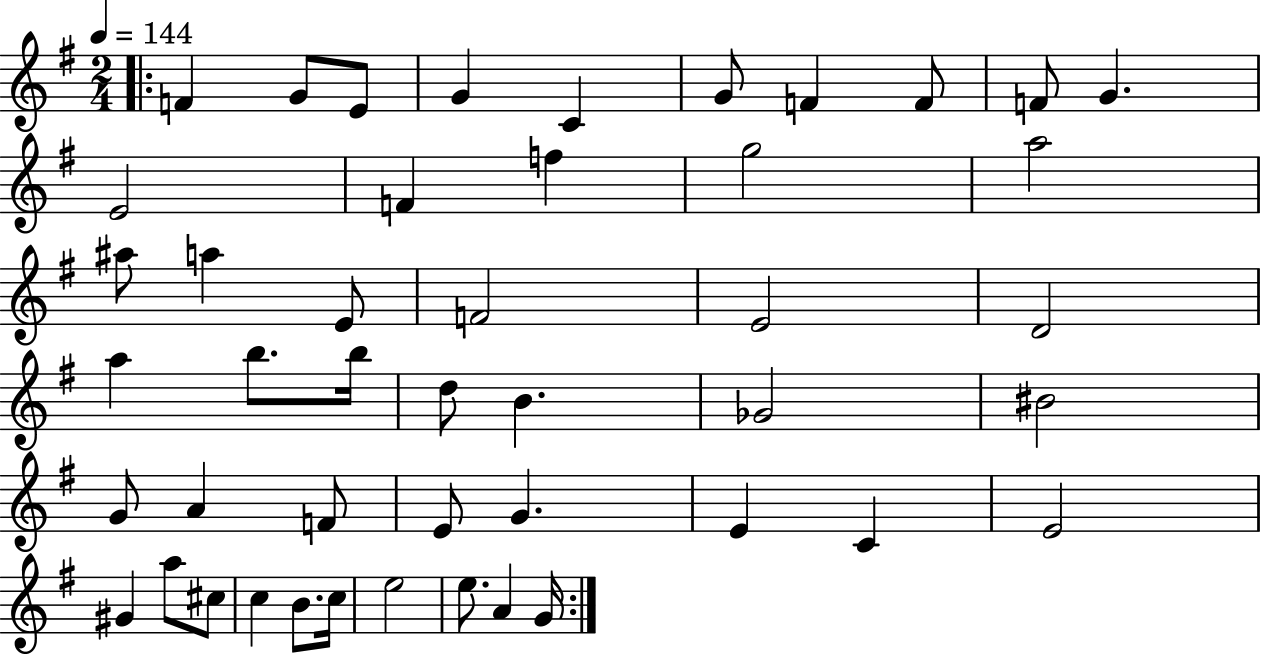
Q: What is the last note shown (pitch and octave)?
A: G4